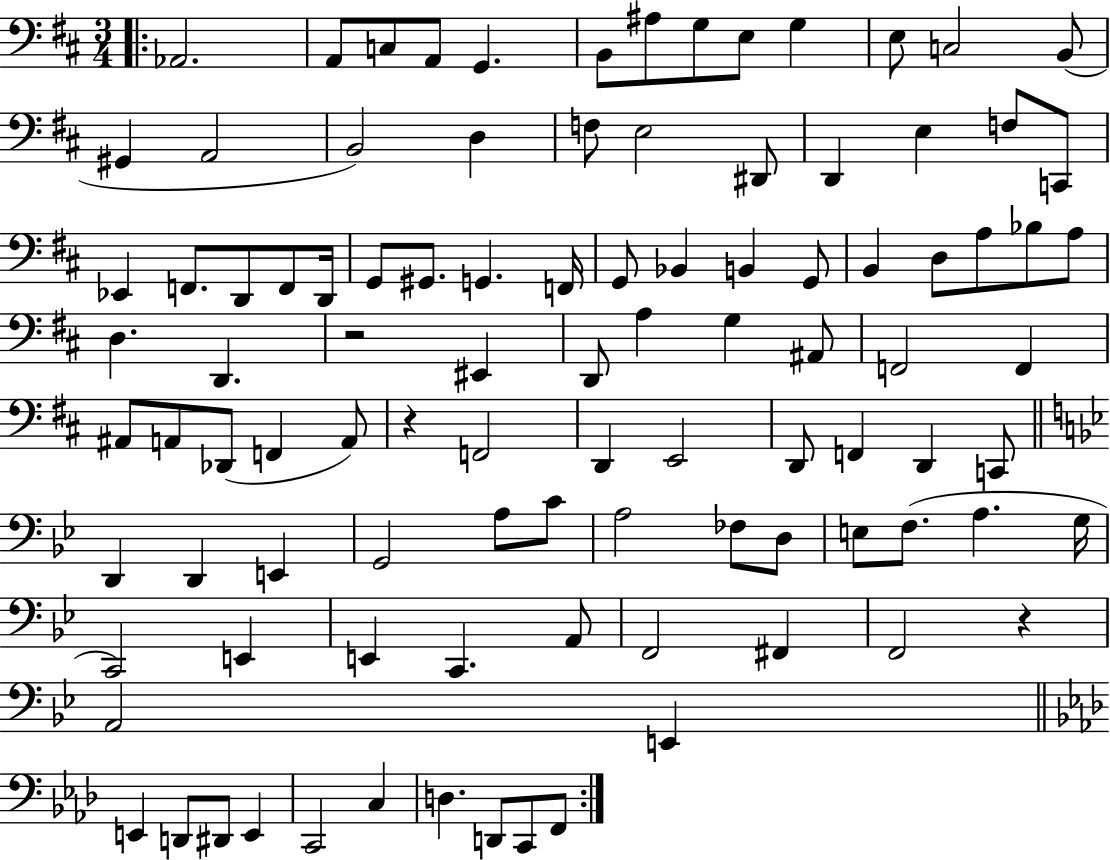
Ab2/h. A2/e C3/e A2/e G2/q. B2/e A#3/e G3/e E3/e G3/q E3/e C3/h B2/e G#2/q A2/h B2/h D3/q F3/e E3/h D#2/e D2/q E3/q F3/e C2/e Eb2/q F2/e. D2/e F2/e D2/s G2/e G#2/e. G2/q. F2/s G2/e Bb2/q B2/q G2/e B2/q D3/e A3/e Bb3/e A3/e D3/q. D2/q. R/h E#2/q D2/e A3/q G3/q A#2/e F2/h F2/q A#2/e A2/e Db2/e F2/q A2/e R/q F2/h D2/q E2/h D2/e F2/q D2/q C2/e D2/q D2/q E2/q G2/h A3/e C4/e A3/h Fb3/e D3/e E3/e F3/e. A3/q. G3/s C2/h E2/q E2/q C2/q. A2/e F2/h F#2/q F2/h R/q A2/h E2/q E2/q D2/e D#2/e E2/q C2/h C3/q D3/q. D2/e C2/e F2/e